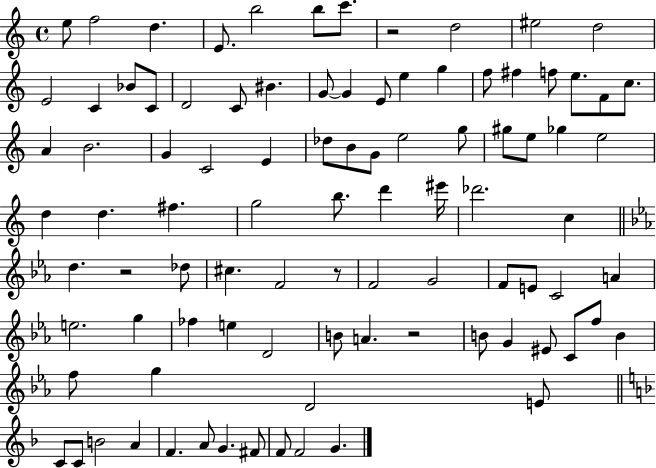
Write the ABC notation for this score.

X:1
T:
M:C
L:1/8
K:C
e f4 d3 | E3/2 b4 b c'3/2 | z4 d4 | ^e4 d4 |
E4 C2 _B C | D4 C ^B3 | G- G2 E e2 g2 | f ^f2 =f e3/2 =F c3/2 |
A2 B6 | G2 C4 E2 | _d B G e4 g | ^g e _g2 e4 |
d2 d3 ^f3 | g4 b3/2 d'2 ^e'/2 | _d'6 c2 ||
K:Eb
d3 z4 _d | ^c3 F4 z | F4 G4 | F =E C4 =A2 |
=e6 g2 | _f2 =e2 D4 | =B =A3 z4 | =B G2 ^E C f =B2 |
f g2 D4 =E ||
K:F
C C =B4 A2 | F3 A G3 ^F | F F4 G3 |]